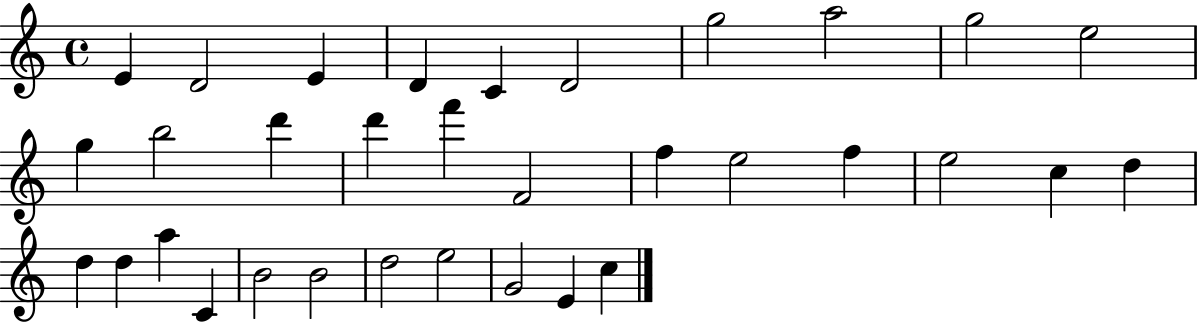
X:1
T:
M:C
L:1/8
K:C
E2 D4 E2 | D2 C2 D4 | g4 a4 | g4 e4 |
g2 b4 d'2 | d'2 f'2 F4 | f2 e4 f2 | e4 c2 d2 |
d2 d2 a2 C2 | B4 B4 | d4 e4 | G4 E2 c2 |]